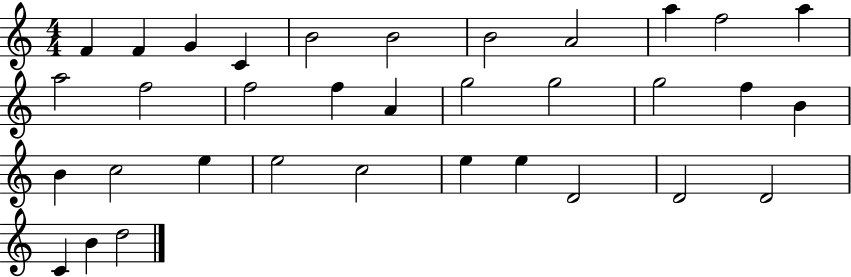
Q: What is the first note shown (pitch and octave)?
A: F4